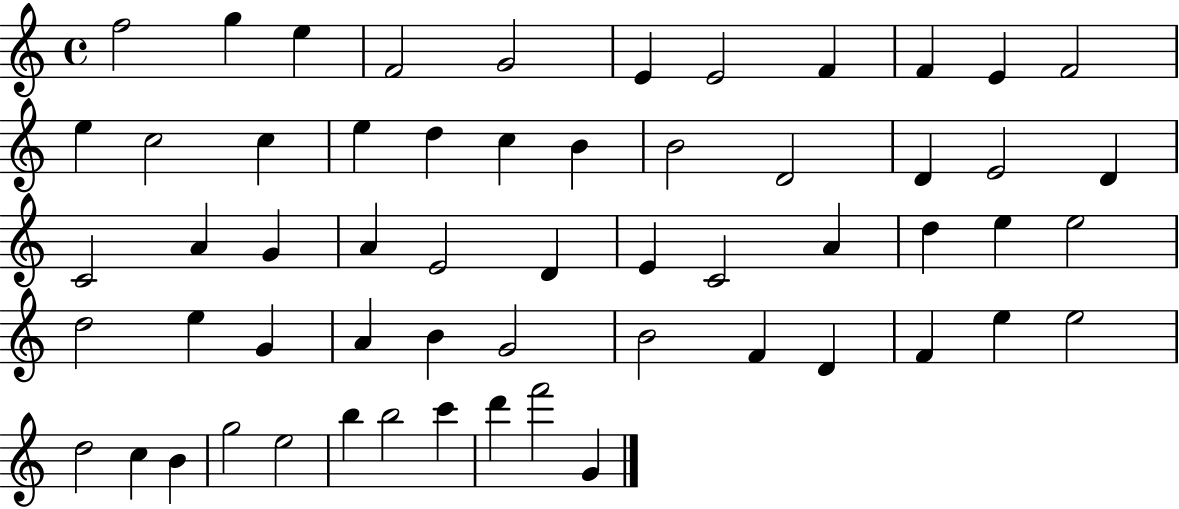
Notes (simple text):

F5/h G5/q E5/q F4/h G4/h E4/q E4/h F4/q F4/q E4/q F4/h E5/q C5/h C5/q E5/q D5/q C5/q B4/q B4/h D4/h D4/q E4/h D4/q C4/h A4/q G4/q A4/q E4/h D4/q E4/q C4/h A4/q D5/q E5/q E5/h D5/h E5/q G4/q A4/q B4/q G4/h B4/h F4/q D4/q F4/q E5/q E5/h D5/h C5/q B4/q G5/h E5/h B5/q B5/h C6/q D6/q F6/h G4/q